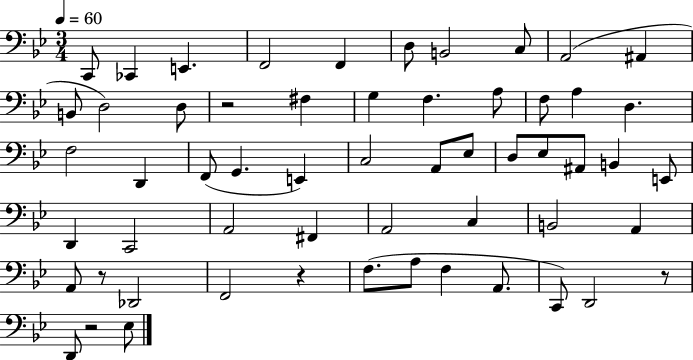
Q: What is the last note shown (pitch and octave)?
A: Eb3